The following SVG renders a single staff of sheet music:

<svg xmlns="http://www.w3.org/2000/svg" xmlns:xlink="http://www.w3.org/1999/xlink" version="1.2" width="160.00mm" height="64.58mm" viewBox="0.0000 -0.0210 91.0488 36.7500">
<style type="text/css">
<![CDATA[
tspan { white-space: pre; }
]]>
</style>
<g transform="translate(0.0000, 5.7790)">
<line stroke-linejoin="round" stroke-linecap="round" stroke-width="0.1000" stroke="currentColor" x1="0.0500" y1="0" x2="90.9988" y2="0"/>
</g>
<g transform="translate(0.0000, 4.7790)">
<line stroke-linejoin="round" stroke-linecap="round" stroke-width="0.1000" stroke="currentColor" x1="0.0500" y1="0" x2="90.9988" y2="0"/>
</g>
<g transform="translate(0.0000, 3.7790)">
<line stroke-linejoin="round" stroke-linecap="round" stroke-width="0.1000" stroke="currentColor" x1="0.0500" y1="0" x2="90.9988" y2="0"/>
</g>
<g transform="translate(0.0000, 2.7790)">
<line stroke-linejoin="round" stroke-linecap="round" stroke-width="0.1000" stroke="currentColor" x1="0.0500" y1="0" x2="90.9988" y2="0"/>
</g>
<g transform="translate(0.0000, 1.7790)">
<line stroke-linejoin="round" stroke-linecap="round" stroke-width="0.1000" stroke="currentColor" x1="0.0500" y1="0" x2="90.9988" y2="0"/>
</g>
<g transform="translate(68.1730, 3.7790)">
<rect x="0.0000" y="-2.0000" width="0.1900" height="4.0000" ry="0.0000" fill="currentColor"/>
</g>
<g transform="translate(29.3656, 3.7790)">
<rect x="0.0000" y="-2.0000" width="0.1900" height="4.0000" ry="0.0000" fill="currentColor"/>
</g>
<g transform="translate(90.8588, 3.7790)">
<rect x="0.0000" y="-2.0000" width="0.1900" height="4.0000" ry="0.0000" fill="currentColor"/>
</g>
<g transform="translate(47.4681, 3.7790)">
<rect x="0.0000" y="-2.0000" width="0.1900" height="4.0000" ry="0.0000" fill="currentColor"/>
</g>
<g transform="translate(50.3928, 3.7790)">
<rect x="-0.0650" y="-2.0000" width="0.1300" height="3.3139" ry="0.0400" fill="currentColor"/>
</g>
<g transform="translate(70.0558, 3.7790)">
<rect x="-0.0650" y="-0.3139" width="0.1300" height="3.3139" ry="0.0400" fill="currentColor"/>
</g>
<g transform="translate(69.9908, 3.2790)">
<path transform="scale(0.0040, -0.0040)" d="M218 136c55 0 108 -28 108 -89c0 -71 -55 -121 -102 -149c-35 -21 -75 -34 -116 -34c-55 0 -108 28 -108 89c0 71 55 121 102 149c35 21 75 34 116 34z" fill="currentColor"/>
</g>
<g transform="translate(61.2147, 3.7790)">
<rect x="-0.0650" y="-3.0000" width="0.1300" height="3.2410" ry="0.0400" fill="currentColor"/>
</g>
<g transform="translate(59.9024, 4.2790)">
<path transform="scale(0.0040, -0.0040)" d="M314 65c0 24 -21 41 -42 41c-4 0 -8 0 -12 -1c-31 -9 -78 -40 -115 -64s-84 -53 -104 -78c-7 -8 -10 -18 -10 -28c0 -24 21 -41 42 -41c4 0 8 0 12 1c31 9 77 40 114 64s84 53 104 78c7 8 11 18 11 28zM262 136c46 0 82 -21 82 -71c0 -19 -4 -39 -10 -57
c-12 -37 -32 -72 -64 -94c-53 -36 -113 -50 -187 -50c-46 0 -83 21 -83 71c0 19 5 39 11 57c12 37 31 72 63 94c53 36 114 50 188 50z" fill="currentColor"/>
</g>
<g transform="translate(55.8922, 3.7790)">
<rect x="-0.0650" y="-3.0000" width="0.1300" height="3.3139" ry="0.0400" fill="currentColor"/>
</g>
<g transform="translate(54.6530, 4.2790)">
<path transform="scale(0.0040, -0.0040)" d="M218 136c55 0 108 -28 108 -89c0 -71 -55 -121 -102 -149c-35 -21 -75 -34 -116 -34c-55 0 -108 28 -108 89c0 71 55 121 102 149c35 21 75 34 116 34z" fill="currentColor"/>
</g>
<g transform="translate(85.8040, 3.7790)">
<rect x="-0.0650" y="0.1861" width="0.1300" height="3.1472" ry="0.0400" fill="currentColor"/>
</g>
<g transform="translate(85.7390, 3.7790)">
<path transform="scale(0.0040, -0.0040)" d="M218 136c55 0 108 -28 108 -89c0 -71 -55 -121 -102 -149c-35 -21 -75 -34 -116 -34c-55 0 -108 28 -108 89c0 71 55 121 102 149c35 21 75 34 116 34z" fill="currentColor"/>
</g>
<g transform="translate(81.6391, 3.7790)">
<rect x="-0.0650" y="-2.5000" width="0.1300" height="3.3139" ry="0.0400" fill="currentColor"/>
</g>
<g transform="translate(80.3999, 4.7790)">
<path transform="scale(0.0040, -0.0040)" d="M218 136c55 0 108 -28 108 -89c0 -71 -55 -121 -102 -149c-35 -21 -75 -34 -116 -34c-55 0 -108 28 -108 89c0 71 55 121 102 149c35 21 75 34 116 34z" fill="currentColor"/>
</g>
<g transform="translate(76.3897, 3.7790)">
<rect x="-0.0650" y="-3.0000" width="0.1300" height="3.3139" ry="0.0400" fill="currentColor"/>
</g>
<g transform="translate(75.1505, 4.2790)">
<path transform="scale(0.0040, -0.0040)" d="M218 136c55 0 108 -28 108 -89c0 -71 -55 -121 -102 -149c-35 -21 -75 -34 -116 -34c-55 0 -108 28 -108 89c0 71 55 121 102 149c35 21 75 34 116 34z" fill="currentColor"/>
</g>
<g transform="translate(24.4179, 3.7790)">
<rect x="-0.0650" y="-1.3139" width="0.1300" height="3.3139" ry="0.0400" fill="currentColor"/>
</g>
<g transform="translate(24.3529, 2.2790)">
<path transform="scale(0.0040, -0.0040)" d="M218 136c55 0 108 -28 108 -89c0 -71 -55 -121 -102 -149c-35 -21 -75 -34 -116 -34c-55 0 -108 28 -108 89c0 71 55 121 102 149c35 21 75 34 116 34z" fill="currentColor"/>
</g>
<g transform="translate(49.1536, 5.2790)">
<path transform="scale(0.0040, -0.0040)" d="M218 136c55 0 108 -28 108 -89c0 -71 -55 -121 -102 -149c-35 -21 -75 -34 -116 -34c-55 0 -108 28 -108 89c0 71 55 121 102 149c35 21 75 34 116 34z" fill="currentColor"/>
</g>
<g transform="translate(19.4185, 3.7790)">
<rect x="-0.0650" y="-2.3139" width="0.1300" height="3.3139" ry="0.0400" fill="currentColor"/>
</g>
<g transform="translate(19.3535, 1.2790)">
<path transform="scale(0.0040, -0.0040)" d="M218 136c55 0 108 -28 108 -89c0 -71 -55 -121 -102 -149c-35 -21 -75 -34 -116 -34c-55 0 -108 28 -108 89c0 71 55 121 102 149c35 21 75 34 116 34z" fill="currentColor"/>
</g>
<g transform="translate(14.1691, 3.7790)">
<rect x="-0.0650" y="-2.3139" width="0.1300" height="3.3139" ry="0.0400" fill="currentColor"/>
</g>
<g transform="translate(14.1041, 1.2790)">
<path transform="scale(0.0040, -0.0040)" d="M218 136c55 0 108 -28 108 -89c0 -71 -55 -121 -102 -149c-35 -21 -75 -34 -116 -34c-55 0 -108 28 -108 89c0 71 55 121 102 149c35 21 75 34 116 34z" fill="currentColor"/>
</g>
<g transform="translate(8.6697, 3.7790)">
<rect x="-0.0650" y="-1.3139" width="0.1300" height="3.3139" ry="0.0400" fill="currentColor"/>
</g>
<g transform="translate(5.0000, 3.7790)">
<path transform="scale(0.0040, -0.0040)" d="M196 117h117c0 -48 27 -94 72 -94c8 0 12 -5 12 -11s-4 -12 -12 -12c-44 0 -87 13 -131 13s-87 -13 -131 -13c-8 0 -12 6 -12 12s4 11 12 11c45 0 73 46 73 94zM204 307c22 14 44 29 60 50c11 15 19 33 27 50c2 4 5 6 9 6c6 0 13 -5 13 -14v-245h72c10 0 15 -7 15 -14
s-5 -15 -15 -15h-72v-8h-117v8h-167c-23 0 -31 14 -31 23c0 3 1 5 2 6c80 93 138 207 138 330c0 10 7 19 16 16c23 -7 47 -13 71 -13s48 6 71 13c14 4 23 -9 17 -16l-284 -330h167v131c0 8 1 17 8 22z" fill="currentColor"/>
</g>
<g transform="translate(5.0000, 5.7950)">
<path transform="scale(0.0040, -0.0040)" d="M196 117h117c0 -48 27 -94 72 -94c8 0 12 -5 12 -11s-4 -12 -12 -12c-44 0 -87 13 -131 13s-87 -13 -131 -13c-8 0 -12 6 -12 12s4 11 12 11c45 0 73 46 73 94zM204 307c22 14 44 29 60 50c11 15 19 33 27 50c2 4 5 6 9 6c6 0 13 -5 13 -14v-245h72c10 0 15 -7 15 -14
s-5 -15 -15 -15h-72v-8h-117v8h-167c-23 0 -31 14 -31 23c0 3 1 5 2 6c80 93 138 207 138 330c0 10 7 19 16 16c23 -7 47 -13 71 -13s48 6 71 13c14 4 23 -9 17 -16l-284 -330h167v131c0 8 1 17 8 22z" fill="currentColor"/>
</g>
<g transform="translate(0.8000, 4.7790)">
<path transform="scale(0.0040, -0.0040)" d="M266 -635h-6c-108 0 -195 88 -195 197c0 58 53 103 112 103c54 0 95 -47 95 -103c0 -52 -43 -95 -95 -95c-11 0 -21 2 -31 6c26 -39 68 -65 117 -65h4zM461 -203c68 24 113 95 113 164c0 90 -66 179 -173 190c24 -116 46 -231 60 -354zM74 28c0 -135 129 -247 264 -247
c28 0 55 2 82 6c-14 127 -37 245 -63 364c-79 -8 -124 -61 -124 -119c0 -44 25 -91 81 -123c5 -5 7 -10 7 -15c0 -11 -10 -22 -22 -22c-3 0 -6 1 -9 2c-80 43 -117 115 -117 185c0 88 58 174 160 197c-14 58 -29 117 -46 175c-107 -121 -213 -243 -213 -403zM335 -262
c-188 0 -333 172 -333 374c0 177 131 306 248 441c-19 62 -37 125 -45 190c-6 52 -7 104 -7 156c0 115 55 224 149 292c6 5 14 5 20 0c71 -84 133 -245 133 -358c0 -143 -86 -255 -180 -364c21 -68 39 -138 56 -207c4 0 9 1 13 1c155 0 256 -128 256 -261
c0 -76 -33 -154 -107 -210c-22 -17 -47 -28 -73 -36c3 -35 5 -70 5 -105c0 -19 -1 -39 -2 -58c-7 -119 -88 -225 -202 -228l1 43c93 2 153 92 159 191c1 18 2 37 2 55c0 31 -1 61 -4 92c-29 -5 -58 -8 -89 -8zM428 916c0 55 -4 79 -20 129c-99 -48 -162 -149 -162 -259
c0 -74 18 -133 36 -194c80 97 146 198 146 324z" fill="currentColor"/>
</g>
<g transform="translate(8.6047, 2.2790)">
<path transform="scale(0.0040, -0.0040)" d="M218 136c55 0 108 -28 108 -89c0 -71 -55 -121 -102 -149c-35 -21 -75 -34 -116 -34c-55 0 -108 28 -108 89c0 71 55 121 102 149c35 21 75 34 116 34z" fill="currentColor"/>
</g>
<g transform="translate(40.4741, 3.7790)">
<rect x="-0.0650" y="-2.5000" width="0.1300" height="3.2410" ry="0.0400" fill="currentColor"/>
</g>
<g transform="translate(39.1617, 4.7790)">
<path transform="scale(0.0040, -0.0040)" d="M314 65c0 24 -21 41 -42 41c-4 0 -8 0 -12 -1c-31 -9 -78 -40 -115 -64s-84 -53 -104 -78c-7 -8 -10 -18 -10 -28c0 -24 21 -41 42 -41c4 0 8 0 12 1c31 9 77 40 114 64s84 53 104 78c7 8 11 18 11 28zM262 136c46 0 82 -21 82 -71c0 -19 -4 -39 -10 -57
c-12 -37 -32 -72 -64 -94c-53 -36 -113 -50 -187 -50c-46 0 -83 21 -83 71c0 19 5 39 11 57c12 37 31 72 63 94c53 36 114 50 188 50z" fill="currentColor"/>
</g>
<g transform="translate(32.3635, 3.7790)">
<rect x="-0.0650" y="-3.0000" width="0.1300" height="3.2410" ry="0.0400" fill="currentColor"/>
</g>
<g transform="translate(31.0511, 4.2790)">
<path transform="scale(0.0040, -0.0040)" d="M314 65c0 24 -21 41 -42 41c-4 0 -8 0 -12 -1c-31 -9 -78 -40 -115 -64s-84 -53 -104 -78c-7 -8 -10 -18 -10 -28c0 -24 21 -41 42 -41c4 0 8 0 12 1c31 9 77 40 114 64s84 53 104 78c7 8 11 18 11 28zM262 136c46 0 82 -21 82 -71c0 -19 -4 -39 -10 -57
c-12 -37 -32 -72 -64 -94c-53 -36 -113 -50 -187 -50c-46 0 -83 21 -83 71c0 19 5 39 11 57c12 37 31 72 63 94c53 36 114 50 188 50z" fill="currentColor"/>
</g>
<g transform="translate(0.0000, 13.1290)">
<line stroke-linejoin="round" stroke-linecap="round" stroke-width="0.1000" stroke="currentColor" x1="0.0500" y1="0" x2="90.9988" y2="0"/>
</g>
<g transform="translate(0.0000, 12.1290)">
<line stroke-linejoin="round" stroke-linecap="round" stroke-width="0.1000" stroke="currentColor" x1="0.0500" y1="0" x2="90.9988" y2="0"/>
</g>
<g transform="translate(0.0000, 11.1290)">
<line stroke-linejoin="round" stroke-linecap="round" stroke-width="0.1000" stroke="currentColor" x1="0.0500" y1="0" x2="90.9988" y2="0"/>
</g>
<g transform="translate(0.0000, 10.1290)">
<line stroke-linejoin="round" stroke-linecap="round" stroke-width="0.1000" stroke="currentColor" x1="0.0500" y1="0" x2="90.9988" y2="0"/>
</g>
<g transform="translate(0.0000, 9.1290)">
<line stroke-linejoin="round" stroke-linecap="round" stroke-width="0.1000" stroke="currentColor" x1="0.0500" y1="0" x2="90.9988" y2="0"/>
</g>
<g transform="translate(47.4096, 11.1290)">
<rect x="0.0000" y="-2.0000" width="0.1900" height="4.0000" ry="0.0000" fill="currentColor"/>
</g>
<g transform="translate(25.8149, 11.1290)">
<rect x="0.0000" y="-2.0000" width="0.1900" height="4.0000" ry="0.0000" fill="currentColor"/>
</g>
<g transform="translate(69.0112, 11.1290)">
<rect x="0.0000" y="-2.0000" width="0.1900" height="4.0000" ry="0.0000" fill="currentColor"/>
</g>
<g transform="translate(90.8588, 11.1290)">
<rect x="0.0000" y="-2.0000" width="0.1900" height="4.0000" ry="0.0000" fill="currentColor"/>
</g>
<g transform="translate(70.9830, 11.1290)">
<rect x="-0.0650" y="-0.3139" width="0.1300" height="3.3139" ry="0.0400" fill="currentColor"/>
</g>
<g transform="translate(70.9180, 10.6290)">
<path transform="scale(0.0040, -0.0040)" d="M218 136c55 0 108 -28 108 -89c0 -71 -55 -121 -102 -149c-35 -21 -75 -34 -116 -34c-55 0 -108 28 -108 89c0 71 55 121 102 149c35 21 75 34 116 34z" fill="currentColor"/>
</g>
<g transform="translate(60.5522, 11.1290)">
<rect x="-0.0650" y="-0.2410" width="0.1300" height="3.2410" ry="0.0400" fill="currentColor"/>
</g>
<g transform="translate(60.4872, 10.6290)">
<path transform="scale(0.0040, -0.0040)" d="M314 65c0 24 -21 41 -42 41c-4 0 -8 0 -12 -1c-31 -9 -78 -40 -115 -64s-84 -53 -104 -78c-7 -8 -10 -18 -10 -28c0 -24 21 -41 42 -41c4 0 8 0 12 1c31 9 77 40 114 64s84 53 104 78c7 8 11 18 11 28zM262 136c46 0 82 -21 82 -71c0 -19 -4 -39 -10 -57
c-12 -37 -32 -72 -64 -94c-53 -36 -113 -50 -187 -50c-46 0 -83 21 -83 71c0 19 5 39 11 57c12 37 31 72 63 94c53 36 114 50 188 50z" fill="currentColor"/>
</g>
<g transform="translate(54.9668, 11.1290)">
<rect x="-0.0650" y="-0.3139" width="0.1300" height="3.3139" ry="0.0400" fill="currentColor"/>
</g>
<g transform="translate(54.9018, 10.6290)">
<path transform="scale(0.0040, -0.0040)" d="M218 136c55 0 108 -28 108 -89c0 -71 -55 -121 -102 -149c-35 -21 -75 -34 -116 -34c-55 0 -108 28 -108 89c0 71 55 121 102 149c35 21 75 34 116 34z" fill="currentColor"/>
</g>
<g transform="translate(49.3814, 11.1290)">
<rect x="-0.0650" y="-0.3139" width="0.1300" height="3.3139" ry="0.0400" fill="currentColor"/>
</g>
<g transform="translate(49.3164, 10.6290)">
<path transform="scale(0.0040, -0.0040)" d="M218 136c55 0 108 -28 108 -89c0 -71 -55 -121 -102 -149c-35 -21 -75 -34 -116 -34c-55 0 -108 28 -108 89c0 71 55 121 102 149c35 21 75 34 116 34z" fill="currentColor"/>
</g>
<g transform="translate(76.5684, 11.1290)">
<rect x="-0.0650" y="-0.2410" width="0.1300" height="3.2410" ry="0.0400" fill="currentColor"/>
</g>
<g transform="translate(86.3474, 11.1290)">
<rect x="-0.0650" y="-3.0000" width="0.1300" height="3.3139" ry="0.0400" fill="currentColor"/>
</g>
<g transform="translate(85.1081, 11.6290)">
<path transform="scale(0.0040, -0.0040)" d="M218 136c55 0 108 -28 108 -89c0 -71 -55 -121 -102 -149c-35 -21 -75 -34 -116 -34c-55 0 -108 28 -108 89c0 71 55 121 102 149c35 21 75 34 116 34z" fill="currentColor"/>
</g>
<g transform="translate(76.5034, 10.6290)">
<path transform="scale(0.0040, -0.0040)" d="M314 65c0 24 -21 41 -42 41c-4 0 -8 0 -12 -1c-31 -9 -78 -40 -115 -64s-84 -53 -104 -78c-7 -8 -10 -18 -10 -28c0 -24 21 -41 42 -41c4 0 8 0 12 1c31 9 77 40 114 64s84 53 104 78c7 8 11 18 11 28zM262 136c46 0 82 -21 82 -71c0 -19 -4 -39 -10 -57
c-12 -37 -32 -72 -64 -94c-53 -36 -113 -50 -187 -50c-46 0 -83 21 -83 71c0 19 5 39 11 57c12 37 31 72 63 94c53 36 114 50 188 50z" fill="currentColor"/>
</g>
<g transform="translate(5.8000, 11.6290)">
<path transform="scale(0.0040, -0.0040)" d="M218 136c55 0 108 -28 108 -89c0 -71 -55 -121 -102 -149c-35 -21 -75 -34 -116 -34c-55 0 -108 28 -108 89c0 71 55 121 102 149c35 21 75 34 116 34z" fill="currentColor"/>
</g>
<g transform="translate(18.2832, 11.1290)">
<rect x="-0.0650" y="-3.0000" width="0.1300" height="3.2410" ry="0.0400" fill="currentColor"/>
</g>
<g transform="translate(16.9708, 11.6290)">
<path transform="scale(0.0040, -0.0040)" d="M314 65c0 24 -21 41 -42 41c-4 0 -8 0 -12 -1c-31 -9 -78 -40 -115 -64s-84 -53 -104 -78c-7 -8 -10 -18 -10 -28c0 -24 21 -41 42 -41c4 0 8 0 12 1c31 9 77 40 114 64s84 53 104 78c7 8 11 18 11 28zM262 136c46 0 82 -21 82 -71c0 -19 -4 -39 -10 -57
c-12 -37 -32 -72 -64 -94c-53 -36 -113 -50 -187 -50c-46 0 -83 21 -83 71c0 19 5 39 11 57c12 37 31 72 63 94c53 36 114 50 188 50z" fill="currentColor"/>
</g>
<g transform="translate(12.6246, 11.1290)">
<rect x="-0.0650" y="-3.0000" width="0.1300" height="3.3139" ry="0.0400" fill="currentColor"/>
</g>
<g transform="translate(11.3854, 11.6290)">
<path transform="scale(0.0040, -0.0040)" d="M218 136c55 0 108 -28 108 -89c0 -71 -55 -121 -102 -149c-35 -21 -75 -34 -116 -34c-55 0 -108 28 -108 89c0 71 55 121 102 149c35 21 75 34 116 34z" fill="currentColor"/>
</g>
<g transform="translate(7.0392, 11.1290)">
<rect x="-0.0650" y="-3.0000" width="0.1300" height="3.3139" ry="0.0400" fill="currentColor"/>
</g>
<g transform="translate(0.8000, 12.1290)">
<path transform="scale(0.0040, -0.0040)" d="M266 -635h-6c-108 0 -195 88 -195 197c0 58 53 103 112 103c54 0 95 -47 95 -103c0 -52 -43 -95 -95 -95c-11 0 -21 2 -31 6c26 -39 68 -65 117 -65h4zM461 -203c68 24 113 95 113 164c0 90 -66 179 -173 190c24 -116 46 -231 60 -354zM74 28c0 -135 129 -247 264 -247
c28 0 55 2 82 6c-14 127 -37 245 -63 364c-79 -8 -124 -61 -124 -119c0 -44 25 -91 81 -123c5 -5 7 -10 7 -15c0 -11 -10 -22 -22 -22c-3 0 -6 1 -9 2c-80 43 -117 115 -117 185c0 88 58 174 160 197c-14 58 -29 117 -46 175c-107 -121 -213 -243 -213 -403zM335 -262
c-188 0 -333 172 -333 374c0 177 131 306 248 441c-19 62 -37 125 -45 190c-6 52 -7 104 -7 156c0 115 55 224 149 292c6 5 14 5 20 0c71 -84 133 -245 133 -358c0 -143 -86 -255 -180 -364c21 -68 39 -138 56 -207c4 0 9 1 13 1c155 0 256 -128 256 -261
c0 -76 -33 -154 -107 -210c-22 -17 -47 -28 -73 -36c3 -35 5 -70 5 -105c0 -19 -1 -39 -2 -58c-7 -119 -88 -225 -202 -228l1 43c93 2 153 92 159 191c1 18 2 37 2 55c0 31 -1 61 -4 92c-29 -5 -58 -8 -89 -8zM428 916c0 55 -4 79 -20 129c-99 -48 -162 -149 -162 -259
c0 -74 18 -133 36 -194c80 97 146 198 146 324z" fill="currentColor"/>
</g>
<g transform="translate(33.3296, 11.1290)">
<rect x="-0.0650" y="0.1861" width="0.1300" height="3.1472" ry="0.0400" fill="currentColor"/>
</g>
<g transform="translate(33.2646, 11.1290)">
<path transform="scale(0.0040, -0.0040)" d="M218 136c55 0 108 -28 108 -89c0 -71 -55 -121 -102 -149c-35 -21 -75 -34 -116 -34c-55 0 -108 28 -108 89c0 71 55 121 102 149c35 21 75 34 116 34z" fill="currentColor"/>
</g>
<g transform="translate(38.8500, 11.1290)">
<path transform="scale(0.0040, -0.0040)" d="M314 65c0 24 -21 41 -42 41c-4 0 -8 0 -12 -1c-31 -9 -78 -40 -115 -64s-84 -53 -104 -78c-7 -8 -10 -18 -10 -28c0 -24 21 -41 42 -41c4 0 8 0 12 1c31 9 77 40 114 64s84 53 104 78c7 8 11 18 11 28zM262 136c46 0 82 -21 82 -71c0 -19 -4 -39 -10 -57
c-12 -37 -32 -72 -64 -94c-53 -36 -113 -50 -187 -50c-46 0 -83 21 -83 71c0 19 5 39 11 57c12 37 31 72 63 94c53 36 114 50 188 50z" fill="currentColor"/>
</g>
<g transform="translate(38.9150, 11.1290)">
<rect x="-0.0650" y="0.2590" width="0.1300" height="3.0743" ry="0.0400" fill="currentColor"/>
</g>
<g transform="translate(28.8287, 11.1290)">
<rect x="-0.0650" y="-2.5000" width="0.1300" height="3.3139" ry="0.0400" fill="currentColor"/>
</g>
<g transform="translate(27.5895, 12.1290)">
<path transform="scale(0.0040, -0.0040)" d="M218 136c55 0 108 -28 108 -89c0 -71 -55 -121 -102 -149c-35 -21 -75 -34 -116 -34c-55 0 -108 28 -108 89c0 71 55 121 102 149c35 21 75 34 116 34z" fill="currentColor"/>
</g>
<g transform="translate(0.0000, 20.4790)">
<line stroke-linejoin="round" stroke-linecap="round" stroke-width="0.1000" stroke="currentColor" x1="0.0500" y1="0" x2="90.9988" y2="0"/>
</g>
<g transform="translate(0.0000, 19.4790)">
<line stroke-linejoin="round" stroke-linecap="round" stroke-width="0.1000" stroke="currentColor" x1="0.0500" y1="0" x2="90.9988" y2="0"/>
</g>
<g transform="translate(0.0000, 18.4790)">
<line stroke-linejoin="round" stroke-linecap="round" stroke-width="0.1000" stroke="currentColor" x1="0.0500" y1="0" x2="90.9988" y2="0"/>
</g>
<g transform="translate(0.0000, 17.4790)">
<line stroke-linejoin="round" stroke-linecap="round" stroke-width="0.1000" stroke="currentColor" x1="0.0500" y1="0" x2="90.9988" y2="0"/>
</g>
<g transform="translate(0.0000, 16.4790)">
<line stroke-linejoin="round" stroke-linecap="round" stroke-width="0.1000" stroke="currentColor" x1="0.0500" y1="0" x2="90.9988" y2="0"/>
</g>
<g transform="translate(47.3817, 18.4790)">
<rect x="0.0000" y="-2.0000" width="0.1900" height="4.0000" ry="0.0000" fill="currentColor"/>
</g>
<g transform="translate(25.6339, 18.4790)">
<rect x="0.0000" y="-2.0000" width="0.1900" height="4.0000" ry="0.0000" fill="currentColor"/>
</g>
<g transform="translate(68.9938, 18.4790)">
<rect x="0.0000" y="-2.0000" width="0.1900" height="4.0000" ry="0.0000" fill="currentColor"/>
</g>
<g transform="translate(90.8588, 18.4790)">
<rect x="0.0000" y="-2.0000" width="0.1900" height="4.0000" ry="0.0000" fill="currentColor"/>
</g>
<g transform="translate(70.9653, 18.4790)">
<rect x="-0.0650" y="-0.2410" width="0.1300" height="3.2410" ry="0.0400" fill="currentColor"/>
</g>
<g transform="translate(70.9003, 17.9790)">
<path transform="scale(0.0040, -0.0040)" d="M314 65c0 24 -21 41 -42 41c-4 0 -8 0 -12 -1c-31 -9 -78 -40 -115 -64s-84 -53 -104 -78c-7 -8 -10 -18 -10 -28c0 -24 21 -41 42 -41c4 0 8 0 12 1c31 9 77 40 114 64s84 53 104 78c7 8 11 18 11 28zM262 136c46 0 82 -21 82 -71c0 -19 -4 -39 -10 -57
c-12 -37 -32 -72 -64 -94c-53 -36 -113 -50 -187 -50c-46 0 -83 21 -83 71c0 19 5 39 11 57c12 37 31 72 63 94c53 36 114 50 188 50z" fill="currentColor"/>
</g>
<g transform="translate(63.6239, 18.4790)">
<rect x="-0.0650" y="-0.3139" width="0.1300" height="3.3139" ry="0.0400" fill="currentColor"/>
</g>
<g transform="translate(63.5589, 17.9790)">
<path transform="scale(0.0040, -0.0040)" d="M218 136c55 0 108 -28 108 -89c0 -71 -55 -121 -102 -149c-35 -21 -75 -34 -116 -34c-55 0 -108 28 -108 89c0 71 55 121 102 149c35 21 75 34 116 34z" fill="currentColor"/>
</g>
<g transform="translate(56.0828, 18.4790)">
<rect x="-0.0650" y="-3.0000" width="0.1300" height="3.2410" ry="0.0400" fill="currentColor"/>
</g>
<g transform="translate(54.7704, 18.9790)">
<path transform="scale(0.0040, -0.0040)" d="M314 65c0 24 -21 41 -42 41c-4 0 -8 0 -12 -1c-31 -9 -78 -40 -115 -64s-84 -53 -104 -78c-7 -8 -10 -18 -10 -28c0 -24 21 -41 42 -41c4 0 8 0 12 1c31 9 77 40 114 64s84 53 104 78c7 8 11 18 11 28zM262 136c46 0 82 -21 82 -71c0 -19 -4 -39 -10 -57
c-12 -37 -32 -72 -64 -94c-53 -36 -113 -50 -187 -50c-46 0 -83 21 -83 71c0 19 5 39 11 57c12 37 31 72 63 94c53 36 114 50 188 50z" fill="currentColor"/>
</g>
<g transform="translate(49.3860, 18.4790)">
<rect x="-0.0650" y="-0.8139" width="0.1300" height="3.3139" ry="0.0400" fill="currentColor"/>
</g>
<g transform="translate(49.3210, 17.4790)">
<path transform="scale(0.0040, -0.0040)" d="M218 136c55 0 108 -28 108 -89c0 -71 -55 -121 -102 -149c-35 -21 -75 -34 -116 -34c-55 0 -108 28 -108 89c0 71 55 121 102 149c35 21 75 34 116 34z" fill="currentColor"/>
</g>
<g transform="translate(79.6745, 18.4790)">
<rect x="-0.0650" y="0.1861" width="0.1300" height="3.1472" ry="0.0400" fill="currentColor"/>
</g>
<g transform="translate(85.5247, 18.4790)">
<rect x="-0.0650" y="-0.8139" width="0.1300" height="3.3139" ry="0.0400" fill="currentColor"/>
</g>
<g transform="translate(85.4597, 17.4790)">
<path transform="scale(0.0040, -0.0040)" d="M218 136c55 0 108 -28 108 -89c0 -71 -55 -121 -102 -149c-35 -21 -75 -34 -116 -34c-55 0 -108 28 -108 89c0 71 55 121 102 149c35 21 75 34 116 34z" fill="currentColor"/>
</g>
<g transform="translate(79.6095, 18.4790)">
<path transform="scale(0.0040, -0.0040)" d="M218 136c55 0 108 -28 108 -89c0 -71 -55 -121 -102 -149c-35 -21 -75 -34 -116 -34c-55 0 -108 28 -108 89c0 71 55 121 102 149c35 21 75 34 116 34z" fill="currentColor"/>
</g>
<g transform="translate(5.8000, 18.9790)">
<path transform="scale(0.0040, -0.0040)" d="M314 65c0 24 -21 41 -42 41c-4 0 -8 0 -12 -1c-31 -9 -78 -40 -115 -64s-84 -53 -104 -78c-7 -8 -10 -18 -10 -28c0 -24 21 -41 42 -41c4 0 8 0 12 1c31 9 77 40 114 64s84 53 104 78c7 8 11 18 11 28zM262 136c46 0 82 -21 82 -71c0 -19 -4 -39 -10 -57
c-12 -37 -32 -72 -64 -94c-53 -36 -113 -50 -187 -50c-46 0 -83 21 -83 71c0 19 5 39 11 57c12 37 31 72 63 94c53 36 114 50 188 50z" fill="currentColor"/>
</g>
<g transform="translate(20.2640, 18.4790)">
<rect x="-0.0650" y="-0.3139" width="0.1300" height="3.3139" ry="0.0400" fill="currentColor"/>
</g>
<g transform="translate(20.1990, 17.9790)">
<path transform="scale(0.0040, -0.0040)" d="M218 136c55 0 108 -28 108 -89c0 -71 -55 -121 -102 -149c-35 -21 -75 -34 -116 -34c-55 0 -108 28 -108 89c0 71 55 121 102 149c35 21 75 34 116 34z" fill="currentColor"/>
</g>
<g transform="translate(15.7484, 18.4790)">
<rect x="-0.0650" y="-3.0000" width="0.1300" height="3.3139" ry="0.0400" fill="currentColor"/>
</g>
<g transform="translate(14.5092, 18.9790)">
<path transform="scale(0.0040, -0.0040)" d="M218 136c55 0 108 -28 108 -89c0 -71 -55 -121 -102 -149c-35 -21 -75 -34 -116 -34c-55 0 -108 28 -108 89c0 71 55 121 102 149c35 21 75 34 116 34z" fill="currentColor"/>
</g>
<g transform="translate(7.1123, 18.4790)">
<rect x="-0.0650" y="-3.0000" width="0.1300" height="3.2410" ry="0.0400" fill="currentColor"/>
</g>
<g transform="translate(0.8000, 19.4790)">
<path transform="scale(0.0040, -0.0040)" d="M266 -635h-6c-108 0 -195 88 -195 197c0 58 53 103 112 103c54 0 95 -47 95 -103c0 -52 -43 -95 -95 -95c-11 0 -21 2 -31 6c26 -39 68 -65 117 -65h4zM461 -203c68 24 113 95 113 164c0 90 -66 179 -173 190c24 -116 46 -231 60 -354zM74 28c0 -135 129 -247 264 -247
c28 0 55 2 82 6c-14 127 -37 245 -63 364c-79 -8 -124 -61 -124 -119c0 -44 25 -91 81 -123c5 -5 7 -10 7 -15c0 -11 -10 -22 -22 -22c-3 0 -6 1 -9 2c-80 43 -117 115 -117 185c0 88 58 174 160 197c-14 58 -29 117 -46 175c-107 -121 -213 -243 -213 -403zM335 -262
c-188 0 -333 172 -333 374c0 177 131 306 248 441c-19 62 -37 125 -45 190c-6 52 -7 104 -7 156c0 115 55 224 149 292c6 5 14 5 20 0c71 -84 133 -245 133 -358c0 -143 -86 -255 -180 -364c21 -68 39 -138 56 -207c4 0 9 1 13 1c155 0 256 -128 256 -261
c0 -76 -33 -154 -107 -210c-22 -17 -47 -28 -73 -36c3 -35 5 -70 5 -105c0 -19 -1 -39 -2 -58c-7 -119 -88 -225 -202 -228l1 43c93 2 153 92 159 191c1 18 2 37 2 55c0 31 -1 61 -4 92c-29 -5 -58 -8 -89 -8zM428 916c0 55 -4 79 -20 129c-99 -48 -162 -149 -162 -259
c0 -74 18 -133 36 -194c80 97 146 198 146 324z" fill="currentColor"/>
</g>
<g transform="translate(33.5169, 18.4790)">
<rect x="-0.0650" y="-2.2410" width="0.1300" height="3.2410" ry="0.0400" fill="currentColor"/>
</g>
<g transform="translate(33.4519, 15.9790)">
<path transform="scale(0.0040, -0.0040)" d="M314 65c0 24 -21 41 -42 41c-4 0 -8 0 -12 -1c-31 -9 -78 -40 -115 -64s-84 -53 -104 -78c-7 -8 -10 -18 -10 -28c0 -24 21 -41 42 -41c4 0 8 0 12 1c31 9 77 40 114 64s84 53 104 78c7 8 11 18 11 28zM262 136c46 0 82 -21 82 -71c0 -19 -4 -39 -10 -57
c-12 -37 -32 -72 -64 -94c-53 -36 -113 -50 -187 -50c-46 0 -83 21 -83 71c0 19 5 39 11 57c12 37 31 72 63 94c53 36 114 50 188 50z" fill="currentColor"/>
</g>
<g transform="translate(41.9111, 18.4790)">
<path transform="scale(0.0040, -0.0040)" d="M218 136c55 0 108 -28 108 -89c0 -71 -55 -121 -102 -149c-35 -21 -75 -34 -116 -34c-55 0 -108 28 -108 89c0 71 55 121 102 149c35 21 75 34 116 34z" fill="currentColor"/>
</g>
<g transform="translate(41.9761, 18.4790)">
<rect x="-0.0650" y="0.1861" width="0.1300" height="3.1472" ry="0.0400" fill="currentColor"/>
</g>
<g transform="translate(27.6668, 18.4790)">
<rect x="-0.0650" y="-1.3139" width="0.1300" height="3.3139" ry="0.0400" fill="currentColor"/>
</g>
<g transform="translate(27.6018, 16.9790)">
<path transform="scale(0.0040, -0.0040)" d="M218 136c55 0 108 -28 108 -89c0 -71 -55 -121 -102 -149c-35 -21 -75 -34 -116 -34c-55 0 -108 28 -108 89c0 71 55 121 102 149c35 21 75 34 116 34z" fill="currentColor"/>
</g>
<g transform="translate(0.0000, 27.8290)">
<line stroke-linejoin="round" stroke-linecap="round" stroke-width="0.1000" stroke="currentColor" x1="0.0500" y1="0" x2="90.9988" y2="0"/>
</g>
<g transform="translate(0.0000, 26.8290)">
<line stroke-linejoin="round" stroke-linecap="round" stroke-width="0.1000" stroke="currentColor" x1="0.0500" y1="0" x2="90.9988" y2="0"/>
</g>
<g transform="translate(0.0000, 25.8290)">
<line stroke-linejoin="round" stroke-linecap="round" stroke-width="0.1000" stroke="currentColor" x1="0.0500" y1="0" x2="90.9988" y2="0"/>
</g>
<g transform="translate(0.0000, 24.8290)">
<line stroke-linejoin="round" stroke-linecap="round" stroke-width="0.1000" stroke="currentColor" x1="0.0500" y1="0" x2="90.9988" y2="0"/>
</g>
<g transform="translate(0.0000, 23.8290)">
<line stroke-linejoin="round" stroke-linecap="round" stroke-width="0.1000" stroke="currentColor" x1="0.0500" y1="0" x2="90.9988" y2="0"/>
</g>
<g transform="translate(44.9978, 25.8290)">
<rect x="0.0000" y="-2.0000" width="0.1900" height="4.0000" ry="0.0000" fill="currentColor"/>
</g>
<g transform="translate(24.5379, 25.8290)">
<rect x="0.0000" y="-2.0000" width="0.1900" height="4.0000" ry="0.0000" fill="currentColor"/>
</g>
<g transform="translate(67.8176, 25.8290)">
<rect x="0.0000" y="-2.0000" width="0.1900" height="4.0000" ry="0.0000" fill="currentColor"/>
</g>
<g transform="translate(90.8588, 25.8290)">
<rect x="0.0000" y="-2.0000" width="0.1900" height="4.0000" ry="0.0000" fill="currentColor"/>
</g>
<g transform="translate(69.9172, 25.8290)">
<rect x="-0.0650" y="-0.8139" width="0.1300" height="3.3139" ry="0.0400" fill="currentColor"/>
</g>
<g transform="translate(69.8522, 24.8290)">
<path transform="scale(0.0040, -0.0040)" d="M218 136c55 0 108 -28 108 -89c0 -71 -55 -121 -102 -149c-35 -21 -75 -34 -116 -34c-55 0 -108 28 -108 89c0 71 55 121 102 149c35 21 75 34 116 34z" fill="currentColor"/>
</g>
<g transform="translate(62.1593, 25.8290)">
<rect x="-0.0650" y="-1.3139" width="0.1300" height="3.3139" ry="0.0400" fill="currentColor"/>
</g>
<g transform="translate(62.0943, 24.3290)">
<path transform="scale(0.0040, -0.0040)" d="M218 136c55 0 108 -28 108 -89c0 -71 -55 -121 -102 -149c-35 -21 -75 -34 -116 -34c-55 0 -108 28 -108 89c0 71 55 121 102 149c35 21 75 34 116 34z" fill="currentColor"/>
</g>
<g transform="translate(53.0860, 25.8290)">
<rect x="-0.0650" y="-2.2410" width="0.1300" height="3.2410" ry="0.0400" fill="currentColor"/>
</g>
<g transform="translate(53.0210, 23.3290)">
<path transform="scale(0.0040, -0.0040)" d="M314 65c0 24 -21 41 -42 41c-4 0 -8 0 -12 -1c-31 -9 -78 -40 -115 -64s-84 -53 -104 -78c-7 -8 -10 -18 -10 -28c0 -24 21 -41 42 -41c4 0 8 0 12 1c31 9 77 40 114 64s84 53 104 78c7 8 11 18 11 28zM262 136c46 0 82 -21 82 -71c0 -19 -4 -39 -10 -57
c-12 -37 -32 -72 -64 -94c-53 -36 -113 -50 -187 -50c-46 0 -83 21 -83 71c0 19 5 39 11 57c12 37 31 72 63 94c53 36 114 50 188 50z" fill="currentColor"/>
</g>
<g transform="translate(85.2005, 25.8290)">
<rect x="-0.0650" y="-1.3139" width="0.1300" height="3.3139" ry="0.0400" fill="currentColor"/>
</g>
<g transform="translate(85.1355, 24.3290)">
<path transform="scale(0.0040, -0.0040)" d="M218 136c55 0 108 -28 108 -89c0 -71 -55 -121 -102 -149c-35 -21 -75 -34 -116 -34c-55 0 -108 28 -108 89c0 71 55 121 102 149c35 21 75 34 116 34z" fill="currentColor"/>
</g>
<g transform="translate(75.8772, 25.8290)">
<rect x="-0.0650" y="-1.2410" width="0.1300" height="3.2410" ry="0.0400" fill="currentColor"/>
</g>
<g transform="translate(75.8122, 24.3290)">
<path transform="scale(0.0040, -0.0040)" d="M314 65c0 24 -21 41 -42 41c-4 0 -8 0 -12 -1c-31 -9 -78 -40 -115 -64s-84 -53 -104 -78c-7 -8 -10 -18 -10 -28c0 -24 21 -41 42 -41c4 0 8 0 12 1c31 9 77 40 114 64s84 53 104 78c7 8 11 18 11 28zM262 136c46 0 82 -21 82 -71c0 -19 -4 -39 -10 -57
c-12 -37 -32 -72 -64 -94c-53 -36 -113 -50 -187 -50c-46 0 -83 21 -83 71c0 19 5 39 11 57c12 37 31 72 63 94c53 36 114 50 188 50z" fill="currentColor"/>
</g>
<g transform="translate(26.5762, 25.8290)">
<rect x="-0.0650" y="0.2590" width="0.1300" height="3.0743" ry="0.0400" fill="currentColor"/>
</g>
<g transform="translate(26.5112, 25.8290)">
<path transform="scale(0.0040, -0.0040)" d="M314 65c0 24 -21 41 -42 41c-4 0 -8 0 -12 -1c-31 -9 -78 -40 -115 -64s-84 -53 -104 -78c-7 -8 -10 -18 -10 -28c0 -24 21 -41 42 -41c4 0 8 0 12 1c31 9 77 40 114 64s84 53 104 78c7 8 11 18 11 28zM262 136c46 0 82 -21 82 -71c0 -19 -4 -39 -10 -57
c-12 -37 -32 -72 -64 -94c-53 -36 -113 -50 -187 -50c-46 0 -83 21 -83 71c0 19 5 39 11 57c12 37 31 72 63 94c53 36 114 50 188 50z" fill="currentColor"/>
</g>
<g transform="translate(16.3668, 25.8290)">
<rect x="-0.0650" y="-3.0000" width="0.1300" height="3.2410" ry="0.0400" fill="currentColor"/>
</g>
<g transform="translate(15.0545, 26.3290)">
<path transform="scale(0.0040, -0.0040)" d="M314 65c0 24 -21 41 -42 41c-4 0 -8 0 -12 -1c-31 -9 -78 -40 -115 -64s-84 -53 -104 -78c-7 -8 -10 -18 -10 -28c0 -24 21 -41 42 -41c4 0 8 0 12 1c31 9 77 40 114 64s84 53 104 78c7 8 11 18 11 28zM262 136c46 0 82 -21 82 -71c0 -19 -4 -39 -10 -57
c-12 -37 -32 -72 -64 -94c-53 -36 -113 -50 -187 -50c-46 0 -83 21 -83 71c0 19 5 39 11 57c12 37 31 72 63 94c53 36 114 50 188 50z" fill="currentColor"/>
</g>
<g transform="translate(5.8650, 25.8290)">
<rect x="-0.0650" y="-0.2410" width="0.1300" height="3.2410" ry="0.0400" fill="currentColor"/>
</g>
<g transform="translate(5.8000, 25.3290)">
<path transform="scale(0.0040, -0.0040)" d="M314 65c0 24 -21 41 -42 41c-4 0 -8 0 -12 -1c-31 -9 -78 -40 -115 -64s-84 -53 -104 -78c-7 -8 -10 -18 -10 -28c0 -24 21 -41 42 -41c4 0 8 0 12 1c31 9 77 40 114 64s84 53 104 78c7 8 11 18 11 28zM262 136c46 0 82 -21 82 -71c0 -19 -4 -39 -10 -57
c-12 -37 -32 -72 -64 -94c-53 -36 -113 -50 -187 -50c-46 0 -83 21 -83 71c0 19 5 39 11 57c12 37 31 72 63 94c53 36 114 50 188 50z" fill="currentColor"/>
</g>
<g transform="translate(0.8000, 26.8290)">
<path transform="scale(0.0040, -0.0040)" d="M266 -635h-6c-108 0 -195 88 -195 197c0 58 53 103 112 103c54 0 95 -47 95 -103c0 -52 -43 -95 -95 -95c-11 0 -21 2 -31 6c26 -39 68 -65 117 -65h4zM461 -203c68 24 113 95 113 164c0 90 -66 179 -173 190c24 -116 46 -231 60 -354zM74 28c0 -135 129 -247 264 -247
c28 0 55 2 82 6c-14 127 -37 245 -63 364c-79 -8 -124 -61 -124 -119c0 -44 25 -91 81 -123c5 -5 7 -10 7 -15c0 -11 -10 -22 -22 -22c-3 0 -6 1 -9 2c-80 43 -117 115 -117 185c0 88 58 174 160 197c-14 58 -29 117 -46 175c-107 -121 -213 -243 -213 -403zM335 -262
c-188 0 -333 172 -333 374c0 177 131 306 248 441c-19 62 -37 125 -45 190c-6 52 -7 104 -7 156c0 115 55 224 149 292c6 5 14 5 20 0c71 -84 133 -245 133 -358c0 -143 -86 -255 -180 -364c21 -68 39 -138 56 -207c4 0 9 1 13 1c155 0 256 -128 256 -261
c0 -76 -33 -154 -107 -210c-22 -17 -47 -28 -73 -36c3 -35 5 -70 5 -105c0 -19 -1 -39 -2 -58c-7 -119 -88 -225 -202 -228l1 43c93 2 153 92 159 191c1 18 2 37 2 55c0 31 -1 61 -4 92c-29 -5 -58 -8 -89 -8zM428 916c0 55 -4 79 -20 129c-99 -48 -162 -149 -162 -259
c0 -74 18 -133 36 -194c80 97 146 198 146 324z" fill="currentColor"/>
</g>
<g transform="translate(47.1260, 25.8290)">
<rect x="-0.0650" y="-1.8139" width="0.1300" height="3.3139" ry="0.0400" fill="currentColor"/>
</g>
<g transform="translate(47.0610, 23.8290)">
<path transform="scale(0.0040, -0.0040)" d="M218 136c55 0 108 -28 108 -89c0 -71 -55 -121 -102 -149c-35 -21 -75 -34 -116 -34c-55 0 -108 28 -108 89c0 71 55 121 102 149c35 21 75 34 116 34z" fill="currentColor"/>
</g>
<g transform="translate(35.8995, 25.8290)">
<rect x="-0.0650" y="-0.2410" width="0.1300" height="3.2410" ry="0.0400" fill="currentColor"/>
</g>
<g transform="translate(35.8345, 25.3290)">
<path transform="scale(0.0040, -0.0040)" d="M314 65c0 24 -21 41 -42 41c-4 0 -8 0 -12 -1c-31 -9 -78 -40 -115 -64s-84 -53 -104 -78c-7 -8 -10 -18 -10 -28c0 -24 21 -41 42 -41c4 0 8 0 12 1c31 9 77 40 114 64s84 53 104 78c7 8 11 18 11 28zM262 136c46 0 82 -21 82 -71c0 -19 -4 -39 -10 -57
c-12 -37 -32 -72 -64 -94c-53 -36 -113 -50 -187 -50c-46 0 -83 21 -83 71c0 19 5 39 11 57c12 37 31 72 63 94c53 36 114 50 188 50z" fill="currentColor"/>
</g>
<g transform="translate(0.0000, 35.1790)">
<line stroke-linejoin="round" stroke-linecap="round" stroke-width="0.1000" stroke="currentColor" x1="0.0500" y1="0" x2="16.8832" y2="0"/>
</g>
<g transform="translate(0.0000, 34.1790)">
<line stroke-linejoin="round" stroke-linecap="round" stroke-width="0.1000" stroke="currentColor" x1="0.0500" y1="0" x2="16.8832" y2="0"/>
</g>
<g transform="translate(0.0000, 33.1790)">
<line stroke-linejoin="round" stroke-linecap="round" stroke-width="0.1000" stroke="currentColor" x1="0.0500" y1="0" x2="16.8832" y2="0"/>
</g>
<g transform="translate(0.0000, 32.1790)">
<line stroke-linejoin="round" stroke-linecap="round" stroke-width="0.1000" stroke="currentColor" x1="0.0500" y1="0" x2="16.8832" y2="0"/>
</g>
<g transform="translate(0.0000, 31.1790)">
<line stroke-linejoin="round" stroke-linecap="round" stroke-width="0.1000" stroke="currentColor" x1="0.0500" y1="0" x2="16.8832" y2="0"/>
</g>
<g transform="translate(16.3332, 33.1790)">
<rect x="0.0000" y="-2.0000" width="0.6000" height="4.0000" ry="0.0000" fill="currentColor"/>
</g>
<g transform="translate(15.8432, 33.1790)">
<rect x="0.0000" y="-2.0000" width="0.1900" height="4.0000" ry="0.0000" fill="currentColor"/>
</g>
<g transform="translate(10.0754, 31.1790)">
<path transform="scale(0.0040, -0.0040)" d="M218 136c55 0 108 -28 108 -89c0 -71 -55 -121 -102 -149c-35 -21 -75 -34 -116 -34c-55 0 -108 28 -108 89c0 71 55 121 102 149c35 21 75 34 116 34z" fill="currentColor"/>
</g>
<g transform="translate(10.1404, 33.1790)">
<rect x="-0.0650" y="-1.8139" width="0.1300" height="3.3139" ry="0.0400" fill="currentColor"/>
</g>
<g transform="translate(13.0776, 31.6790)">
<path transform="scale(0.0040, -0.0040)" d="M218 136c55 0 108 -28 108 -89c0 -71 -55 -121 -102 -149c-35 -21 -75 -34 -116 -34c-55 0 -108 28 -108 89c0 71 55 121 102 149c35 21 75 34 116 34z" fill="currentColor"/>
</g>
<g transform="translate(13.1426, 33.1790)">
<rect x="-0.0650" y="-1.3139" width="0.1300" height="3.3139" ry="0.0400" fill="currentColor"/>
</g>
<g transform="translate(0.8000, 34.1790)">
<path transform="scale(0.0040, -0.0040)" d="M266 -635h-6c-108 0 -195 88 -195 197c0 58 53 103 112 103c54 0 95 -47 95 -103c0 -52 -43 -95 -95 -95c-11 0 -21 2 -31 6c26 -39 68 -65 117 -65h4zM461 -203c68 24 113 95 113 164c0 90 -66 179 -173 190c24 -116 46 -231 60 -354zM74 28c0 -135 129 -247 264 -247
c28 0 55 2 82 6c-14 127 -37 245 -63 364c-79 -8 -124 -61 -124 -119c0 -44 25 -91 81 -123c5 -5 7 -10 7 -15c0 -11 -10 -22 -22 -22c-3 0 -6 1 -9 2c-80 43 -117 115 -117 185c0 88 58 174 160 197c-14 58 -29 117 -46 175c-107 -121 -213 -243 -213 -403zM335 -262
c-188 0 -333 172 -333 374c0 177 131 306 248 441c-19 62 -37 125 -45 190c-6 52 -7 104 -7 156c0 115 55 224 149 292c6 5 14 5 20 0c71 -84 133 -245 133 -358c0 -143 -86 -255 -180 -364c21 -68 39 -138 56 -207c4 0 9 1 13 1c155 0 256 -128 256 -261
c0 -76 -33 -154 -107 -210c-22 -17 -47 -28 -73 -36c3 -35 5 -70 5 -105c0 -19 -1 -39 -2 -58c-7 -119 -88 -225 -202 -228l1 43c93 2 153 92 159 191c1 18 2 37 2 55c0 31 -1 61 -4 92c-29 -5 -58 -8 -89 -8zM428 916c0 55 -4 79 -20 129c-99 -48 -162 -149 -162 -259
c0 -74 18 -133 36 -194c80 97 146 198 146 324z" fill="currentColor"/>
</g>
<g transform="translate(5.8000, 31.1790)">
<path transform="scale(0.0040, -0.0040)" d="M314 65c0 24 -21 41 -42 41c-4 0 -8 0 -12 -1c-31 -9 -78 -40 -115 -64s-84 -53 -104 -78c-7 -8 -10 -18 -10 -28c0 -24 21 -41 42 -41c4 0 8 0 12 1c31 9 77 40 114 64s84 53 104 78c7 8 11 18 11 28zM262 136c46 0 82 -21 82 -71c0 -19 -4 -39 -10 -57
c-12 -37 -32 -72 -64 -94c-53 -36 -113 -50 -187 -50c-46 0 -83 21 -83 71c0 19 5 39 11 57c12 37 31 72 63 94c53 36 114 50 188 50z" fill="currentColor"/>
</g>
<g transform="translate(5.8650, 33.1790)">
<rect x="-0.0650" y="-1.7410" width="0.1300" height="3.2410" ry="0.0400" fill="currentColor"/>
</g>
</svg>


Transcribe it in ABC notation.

X:1
T:
M:4/4
L:1/8
K:C
e2 g2 g2 e2 | A4 G4 | F2 A2 A4 | c2 A2 G2 B2 |
A2 A2 A4 | G2 B2 B4 | c2 c2 c4 | c2 c4 A2 |
A4 A2 c2 | e2 g4 B2 | d2 A4 c2 | c4 B2 d2 |
c4 A4 | B4 c4 | f2 g4 e2 | d2 e4 e2 |
f4 f2 e2 |]